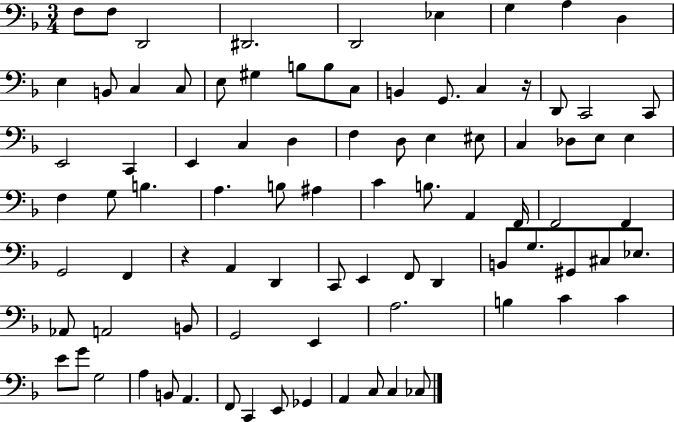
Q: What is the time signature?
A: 3/4